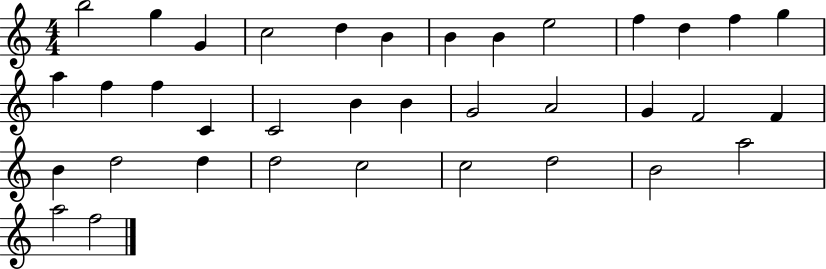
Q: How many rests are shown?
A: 0